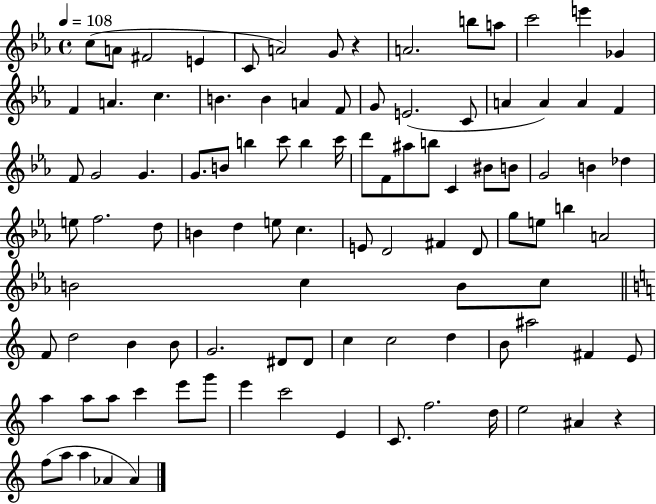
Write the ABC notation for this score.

X:1
T:
M:C
L:1/8
Q:1/4=108
K:Eb
(c =A ^F4 =E2 | C =A4) G z2 | =A6 =b =a | c'4 =e'2 _G2 |
F2 =A3 c3 | =B3 =B2 =A2 F | G (=E6 C | =A2 =A2) =A2 F2 |
F G4 G3 | G3/2 =B =b2 c' =b2 c'/2 | d' F ^a =b C2 ^B =B | G4 =B2 _d2 |
=e f6 d | =B2 d2 =e c3 | =E D4 ^F2 D | g =e =b2 =A4 |
=B4 c2 =B c ||
K:Am
F d4 B2 B | G6 ^D ^D | c2 c4 d2 | B ^a4 ^F2 E |
a2 a a c'2 e' g' | e'2 c'4 E2 | C3/2 f6 d/2 | e4 ^A2 z2 |
(f a a2 _A2 _A2) |]